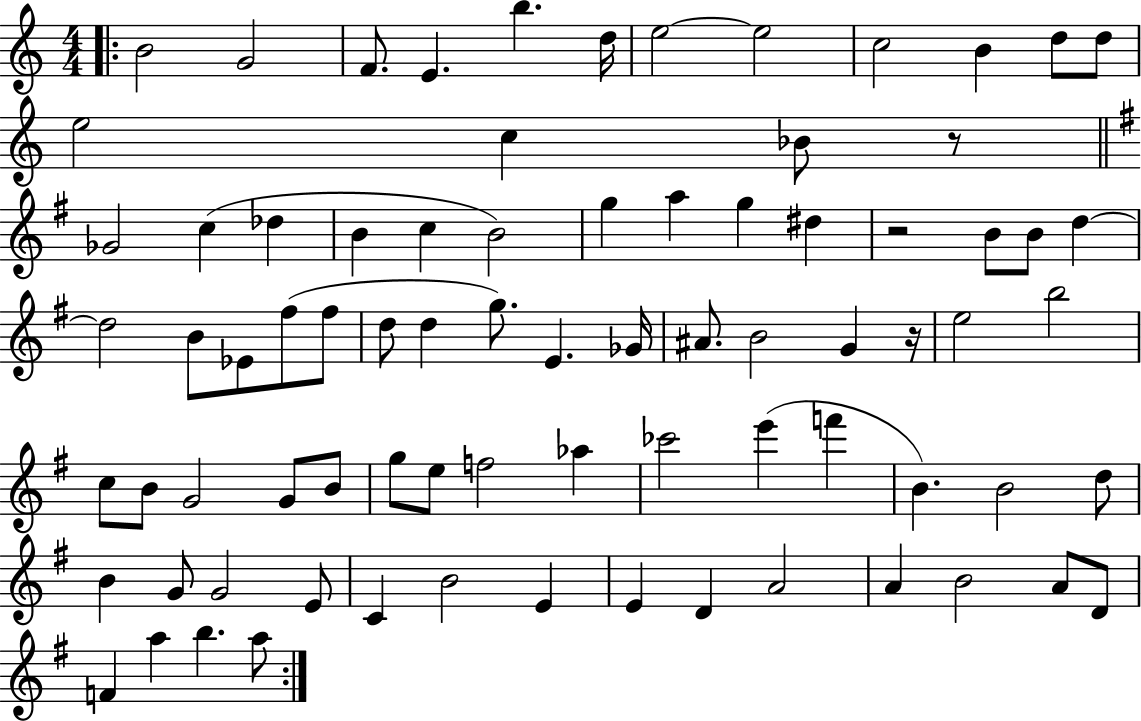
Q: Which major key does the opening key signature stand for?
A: C major